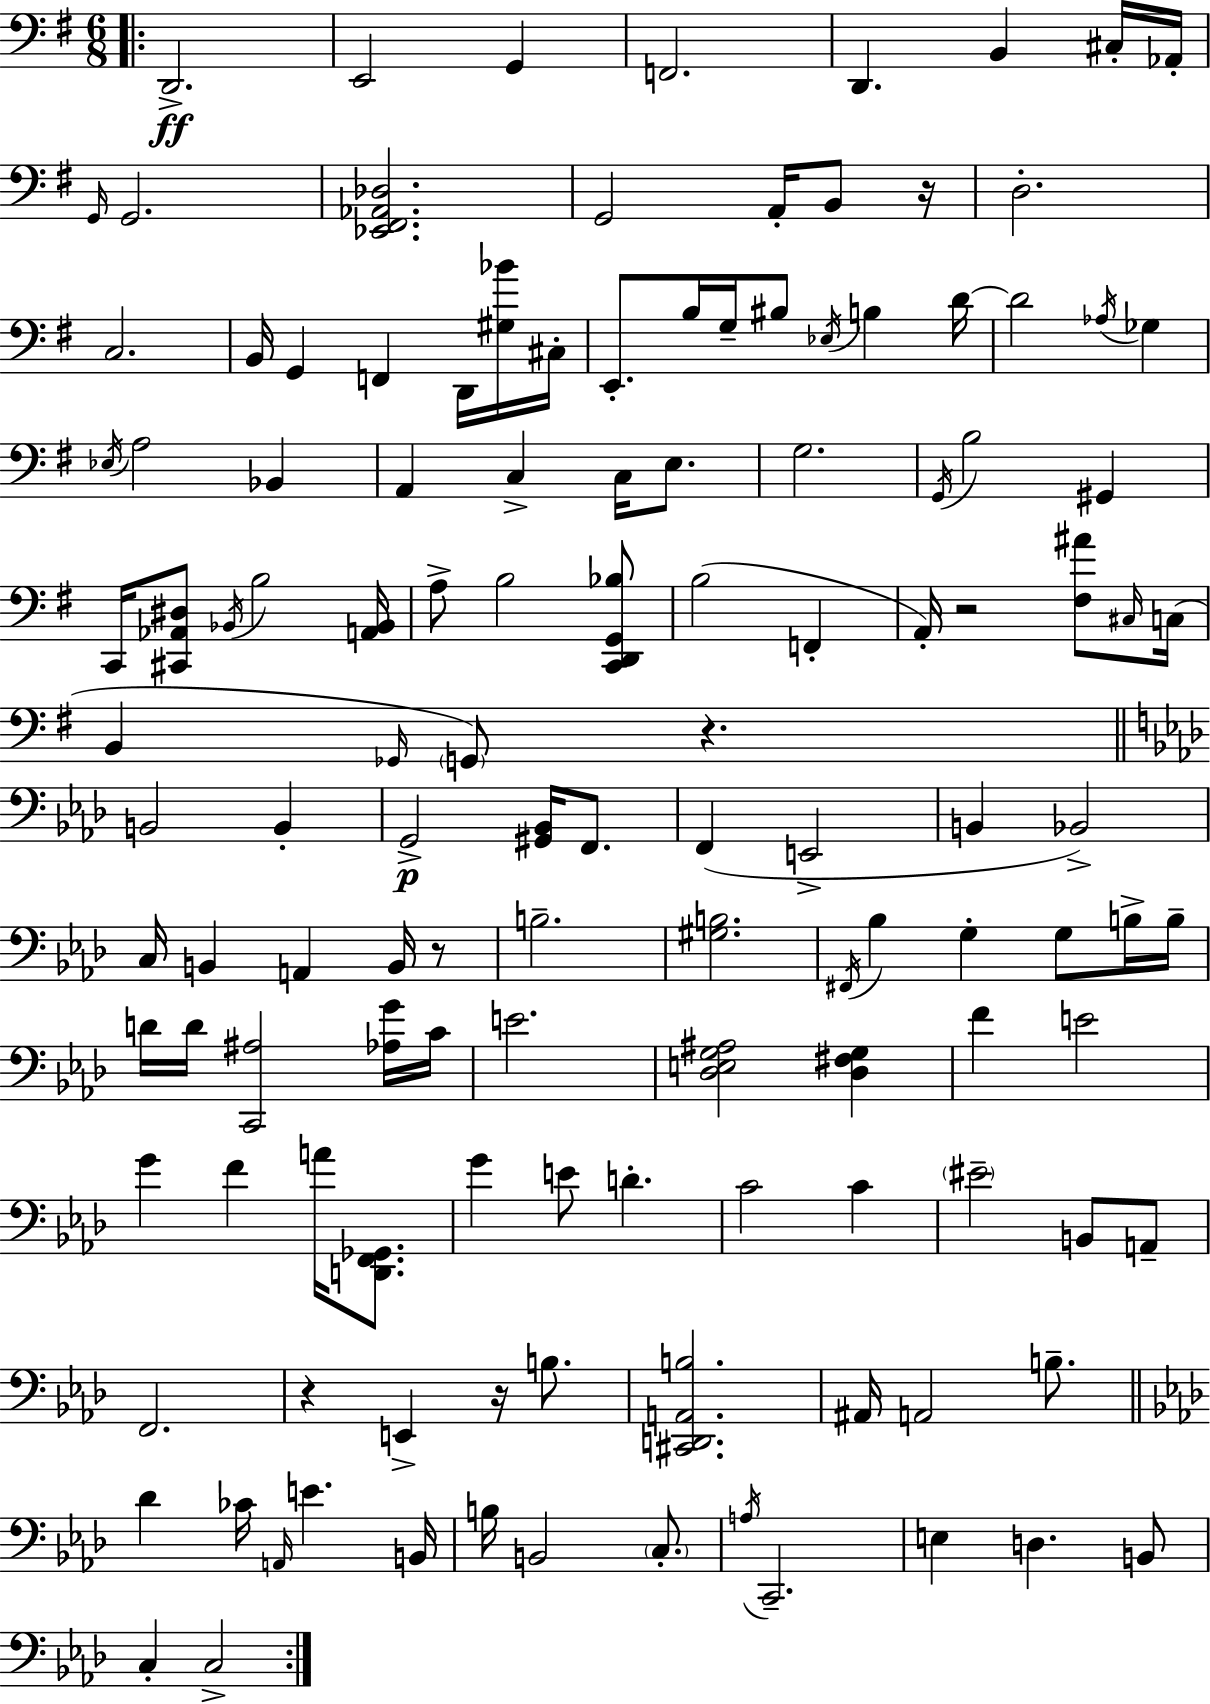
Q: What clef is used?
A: bass